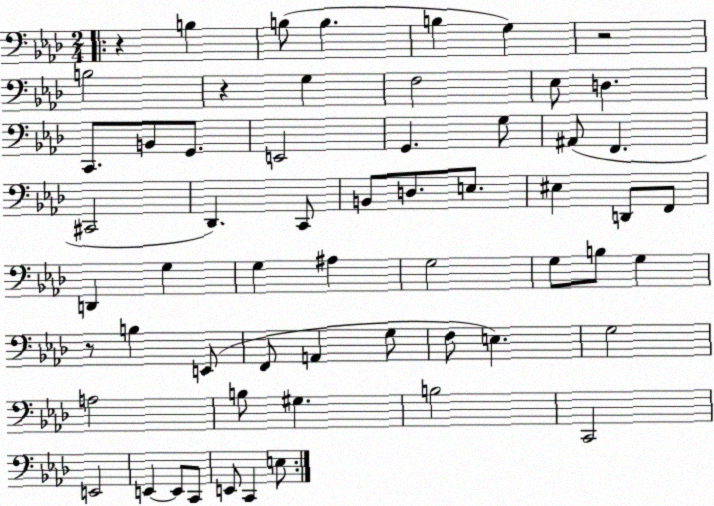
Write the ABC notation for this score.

X:1
T:
M:2/4
L:1/8
K:Ab clef=bass
|: z2 =B,2 | (=B, =B,3 | =B,2 G,2) | z4 |
=B,4 | z2 G,2 | F,4 | E, =D,3 |
C,,3/2 =B,, G,,3/2 | =E,,4 | G,,3 G, | (^A,, F,,3 |
^C,,4 | D,,3) C,, | =B,, =D,3/2 =E,3/2 | ^E,2 =D,, F,, |
=D,,2 G,2 | G,2 ^A,2 | G,4 | G, =B, G,2 |
z =B,2 (=E,, | F,, =A,,2 G, | F, =E,3) | G,4 |
=A,4 | =B, ^G,3 | =B,4 | C,,4 |
=E,,4 | =E,,2- =E,, C,, | =E,, C,,2 =E, :|